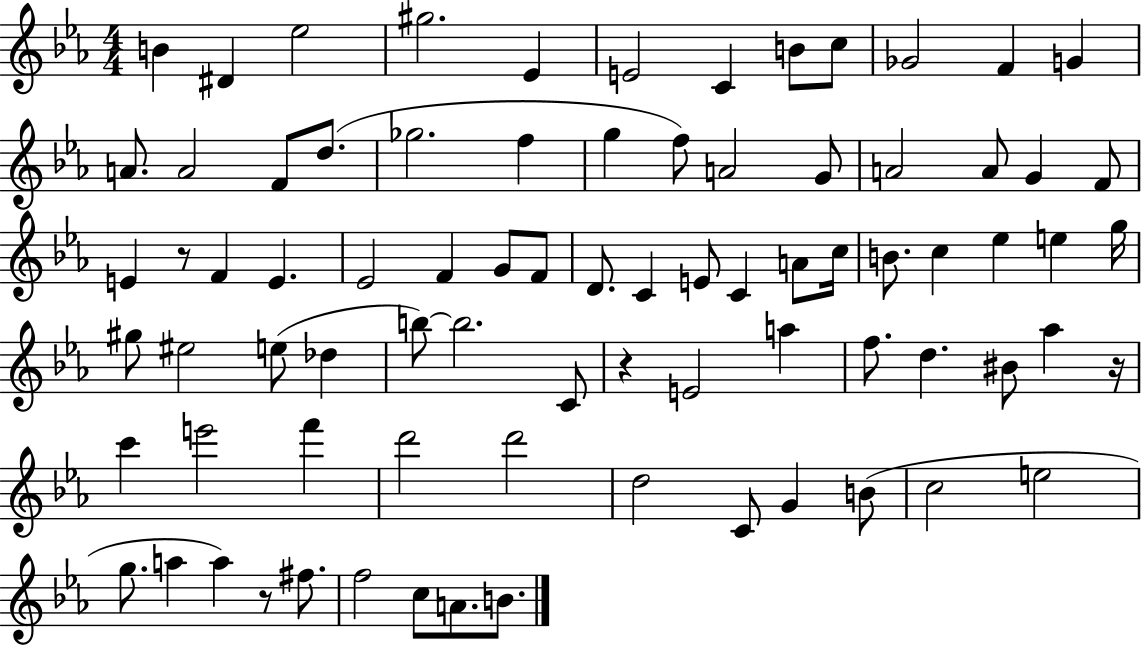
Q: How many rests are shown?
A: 4